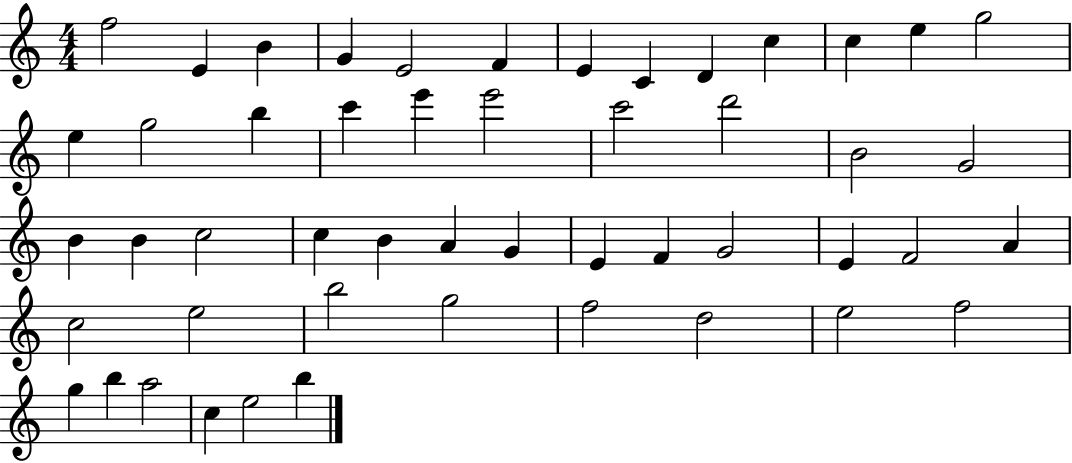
{
  \clef treble
  \numericTimeSignature
  \time 4/4
  \key c \major
  f''2 e'4 b'4 | g'4 e'2 f'4 | e'4 c'4 d'4 c''4 | c''4 e''4 g''2 | \break e''4 g''2 b''4 | c'''4 e'''4 e'''2 | c'''2 d'''2 | b'2 g'2 | \break b'4 b'4 c''2 | c''4 b'4 a'4 g'4 | e'4 f'4 g'2 | e'4 f'2 a'4 | \break c''2 e''2 | b''2 g''2 | f''2 d''2 | e''2 f''2 | \break g''4 b''4 a''2 | c''4 e''2 b''4 | \bar "|."
}